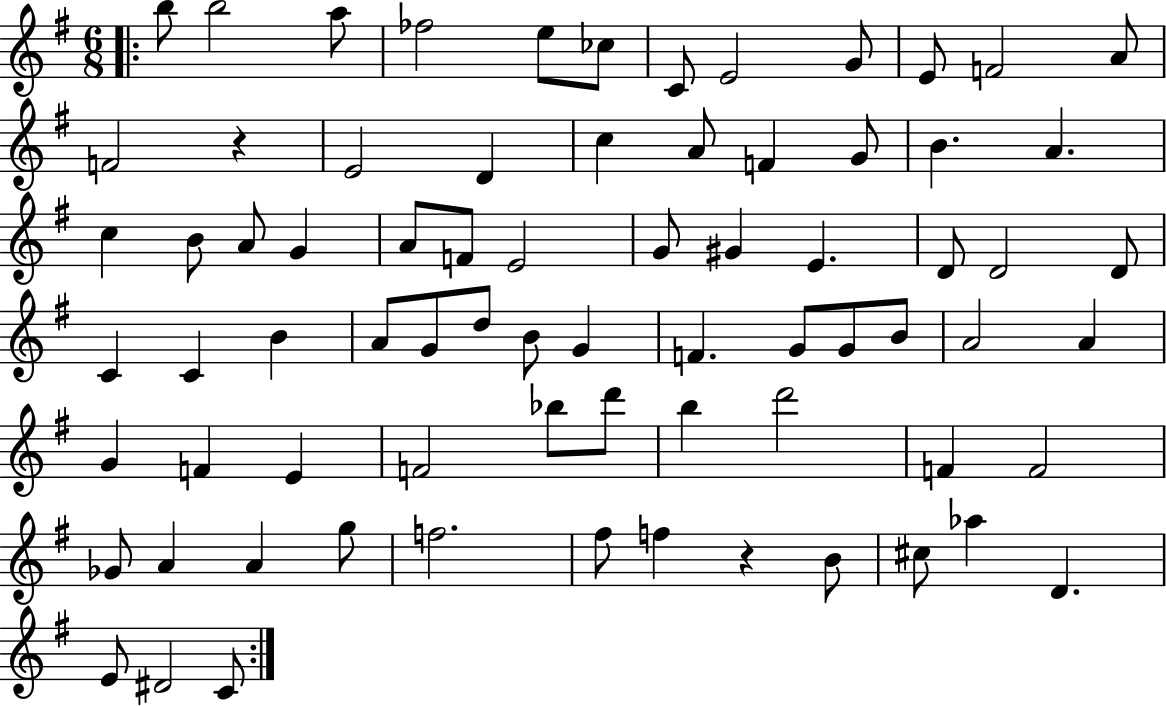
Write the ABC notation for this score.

X:1
T:
M:6/8
L:1/8
K:G
|: b b4 a | _f4 e _c | C E4 G | E =F4 A |
=F4 z2 | E4 D2 | c2 A =F2 G | B3 A3 |
c2 B A G2 | A =F E4 | G ^G2 E3 | D D4 D |
C2 C2 B2 | A G d B G2 | =F3 G G B | A4 A2 |
G2 =F2 E2 | =F4 _b d' | b2 d'4 | =F2 =F4 |
_G A2 A2 =g | =f6 | f =f2 z2 B | ^c _a2 D3 |
E ^D4 C :|